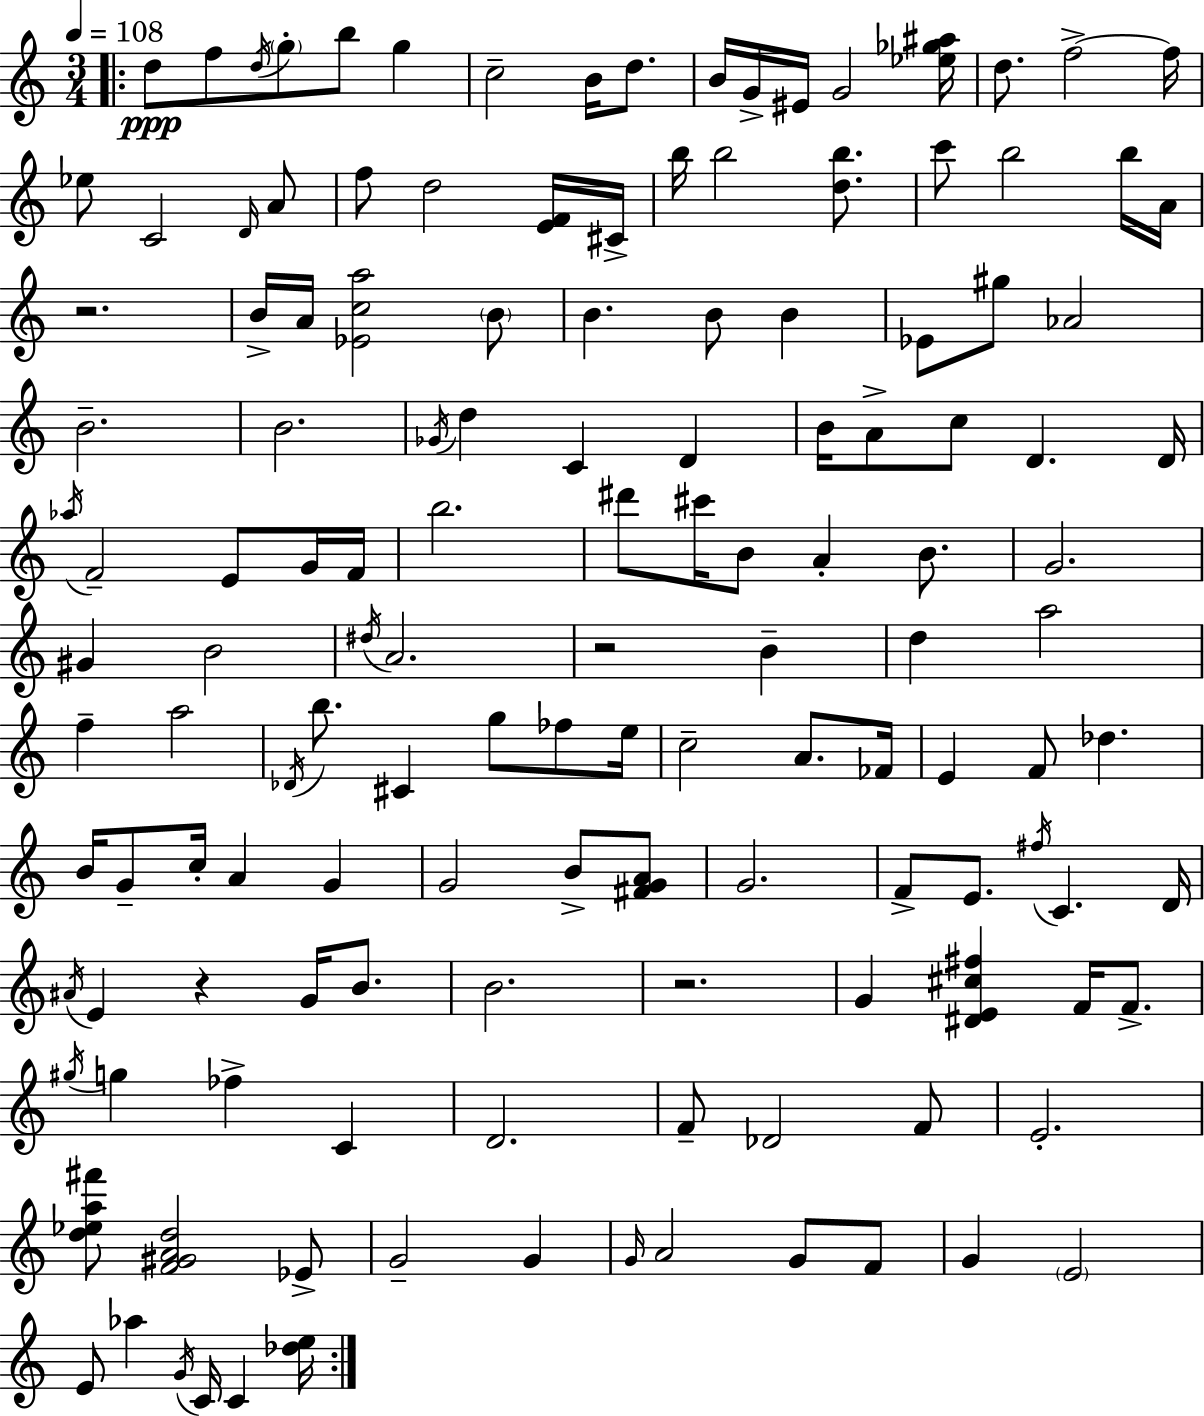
X:1
T:
M:3/4
L:1/8
Q:1/4=108
K:C
|: !ppp!d f {/d/2} .g b g2 | !tenuto!c4 B/2 d3/2 | B/2 !accent!G/2 ^E/2 G4 [_e_g^a]/2 | d3/2 !accent!f4- f/2 |
_e C4 {D/2} A | f d4 [EF]/2 !accent!^C/2 | b/2 b4 [db]3/2 | c' b4 b/2 A/2 |
z6 | !accent!B/2 A/2 [_Eca]4 B | B3 B B2 | _E ^g _A4 |
!tenuto!B6 | B6 | {/_G/2} d2 C2 D2 | B/2 !accent!A c D3 D/2 |
{/_a/2} !tenuto!F4 E G/2 F/2 | b6 | ^d' ^c'/2 B .A2 B3/2 | G6 |
^G2 B4 | {/^d/2} A6 | z4 !tenuto!B2 | d2 a4 |
!tenuto!f2 a4 | {/_D/2} b3/2 ^C2 g _f e/2 | !tenuto!c4 A3/2 _F/2 | E2 F _d3 |
B/2 !tenuto!G .c/2 A2 G2 | G4 !accent!B [^FGA] | G6 | !accent!F E3/2 {/^f/2} C3 D/2 |
{/^A/2} E2 z2 G/2 B3/2 | B6 | z6 | G2 [^DE^c^f]2 =F/2 !accent!=F3/2 |
{/^g/2} =g2 !accent!_f2 C2 | D6 | !tenuto!F _D4 F | .E6 |
[d_ea^f'] [=F^GAd]4 !accent!_E | !tenuto!G4 G2 | {G/2} A4 G F | G2 E4 |
E _a2 {/G/2} C/2 C2 [_de]/2 :|